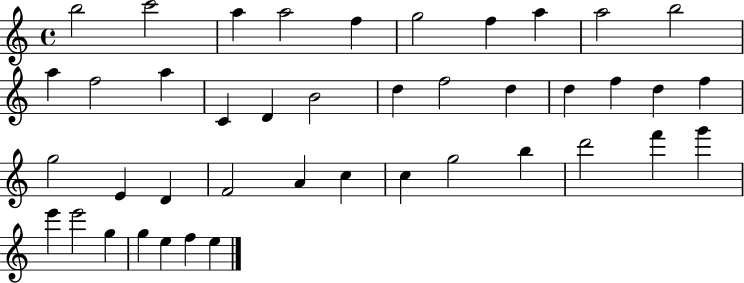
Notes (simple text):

B5/h C6/h A5/q A5/h F5/q G5/h F5/q A5/q A5/h B5/h A5/q F5/h A5/q C4/q D4/q B4/h D5/q F5/h D5/q D5/q F5/q D5/q F5/q G5/h E4/q D4/q F4/h A4/q C5/q C5/q G5/h B5/q D6/h F6/q G6/q E6/q E6/h G5/q G5/q E5/q F5/q E5/q